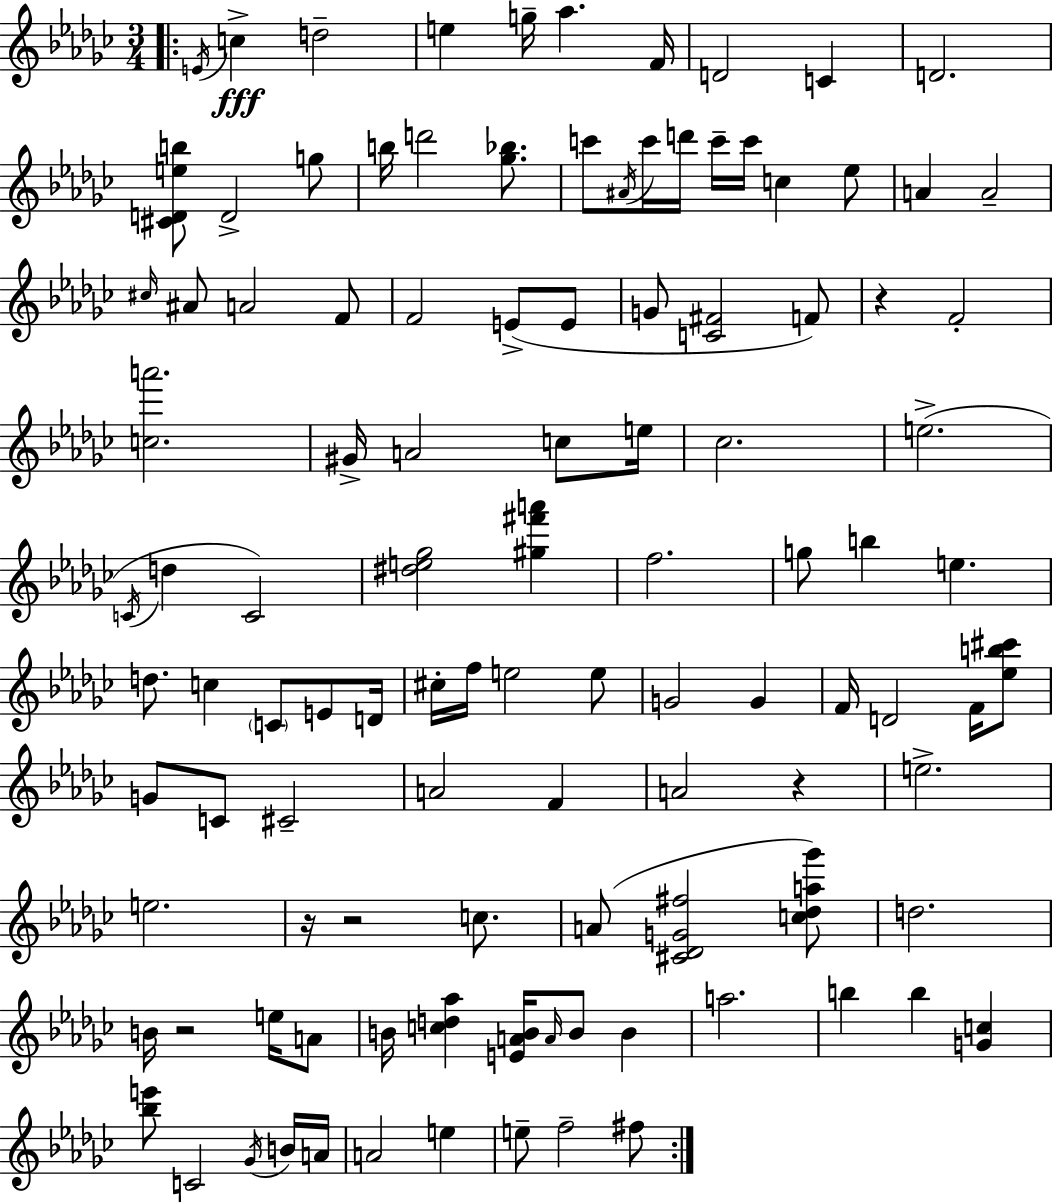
X:1
T:
M:3/4
L:1/8
K:Ebm
|: {/=E/2} !fff!!accent!=c2 !tenuto!=d4 | =e2 !tenuto!=g/2 a3 F/2 | =D4 =C2 | =D6 |
[^C=D=e=b] !accent!=D4 =g | =b/2 =d'4 [g_b]3/2 | =c' {/^A/2} =c'/2 =d'/2 !tenuto!=c'/2 =c'/2 =c2 e | =A2 !tenuto!=A4 |
{^c/2} ^A =A4 F | F4 (!accent!=E =E | =G [=C^F]4 =F) | z2 .F4 |
[=c=a']6 | !accent!^G/2 =A4 =c =e/2 | c6 | (!accent!=e6 |
{/=C/2} =d2 =C4) | [^d=eg]4 [^g^f'=a']2 | f6 | =g =b2 =e3 |
=d3/2 =c2 =C =E =D/2 | .^c/2 f/2 =e4 =e | =G4 =G2 | F/2 =D4 F/2 [e=b^c'] |
=G =C !tenuto!^C4 | =A4 F2 | =A4 z2 | !accent!=e6 |
=e6 | z/2 z4 =c3/2 | (=A [^CD=G^f]4 [=cd=a_g']) | =d6 |
=B/2 z4 =e/2 =A | =B/2 [=c=da]2 [=E=A=B]/2 {=A/2} =B =B2 | =a6 | =b2 =b2 [=G=c]2 |
[b=e'] =C4 {/G/2} =B/2 =A/2 | =A4 =e2 | !tenuto!=e !tenuto!f4 ^f :|